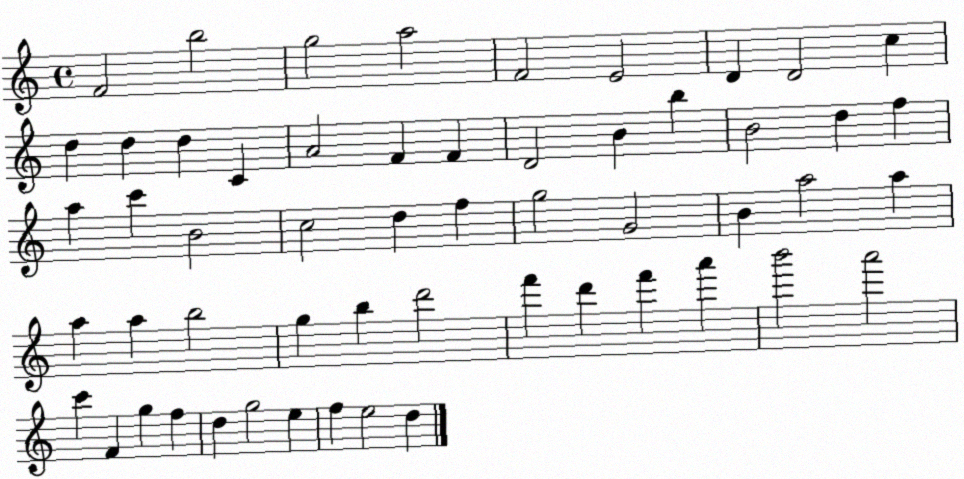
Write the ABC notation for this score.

X:1
T:
M:C
L:1/8
K:C
F4 b4 | g4 a4 | F4 E4 | D2 D4 c2 |
d2 d2 d2 C2 | A4 F2 F2 | D4 B2 b2 | B4 d2 f2 |
a2 c'2 B4 | c4 d2 f2 | g4 G4 | B2 a4 a2 |
a2 a2 b4 | g2 b2 d'4 | f'2 d'2 f'2 a'2 | b'4 a'4 |
c'2 F2 g2 f2 | d2 g4 e2 | f2 e4 d2 |]